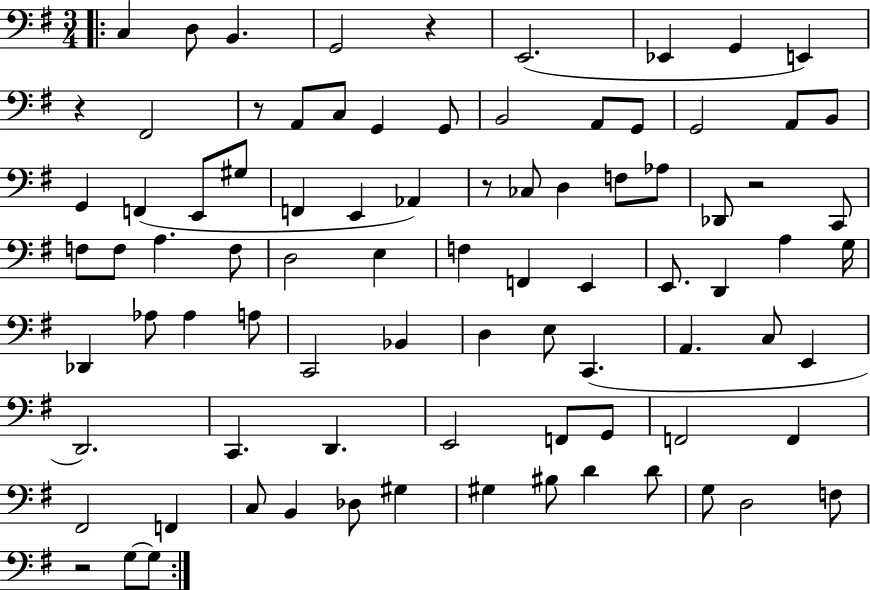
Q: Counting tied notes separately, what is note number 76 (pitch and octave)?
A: G3